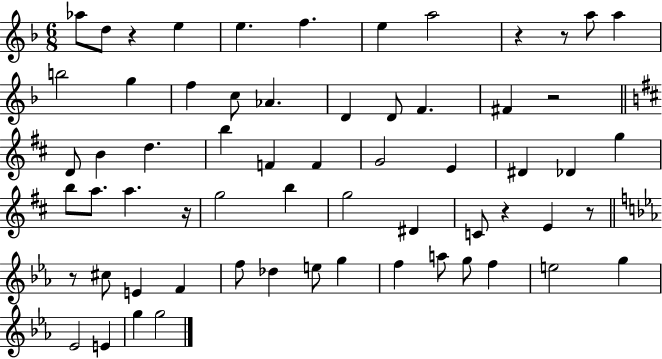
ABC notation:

X:1
T:
M:6/8
L:1/8
K:F
_a d z2 e2 | e3 f3 | e2 a4 | z2 z a a2 |
=b4 g2 | f2 c _A3 | D2 D F3 | ^F2 z4 ||
K:D
D B2 d3 | b2 =F2 =F2 | G4 E2 | ^D2 _D2 g2 |
b a3/2 a3 z/2 | g4 b2 | g4 ^D2 | =C z2 E2 z ||
K:Eb
z ^c =E2 F2 | f _d2 =e g2 | f2 =a g f2 | =e4 g2 |
E4 =E2 | g2 g4 |]